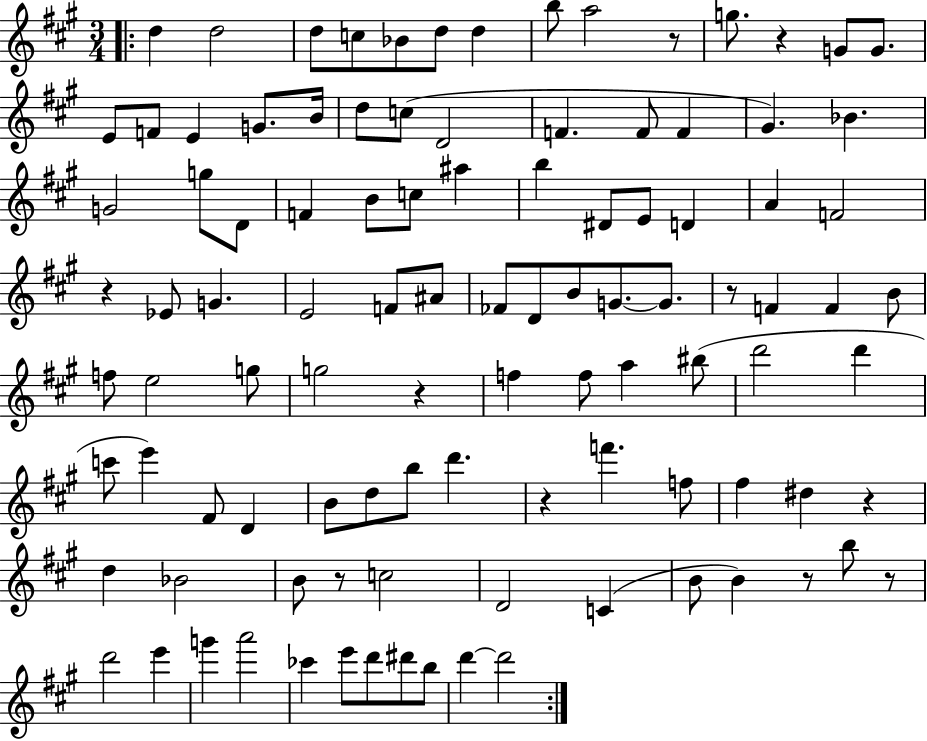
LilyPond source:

{
  \clef treble
  \numericTimeSignature
  \time 3/4
  \key a \major
  \repeat volta 2 { \bar ".|:" d''4 d''2 | d''8 c''8 bes'8 d''8 d''4 | b''8 a''2 r8 | g''8. r4 g'8 g'8. | \break e'8 f'8 e'4 g'8. b'16 | d''8 c''8( d'2 | f'4. f'8 f'4 | gis'4.) bes'4. | \break g'2 g''8 d'8 | f'4 b'8 c''8 ais''4 | b''4 dis'8 e'8 d'4 | a'4 f'2 | \break r4 ees'8 g'4. | e'2 f'8 ais'8 | fes'8 d'8 b'8 g'8.~ g'8. | r8 f'4 f'4 b'8 | \break f''8 e''2 g''8 | g''2 r4 | f''4 f''8 a''4 bis''8( | d'''2 d'''4 | \break c'''8 e'''4) fis'8 d'4 | b'8 d''8 b''8 d'''4. | r4 f'''4. f''8 | fis''4 dis''4 r4 | \break d''4 bes'2 | b'8 r8 c''2 | d'2 c'4( | b'8 b'4) r8 b''8 r8 | \break d'''2 e'''4 | g'''4 a'''2 | ces'''4 e'''8 d'''8 dis'''8 b''8 | d'''4~ d'''2 | \break }
}